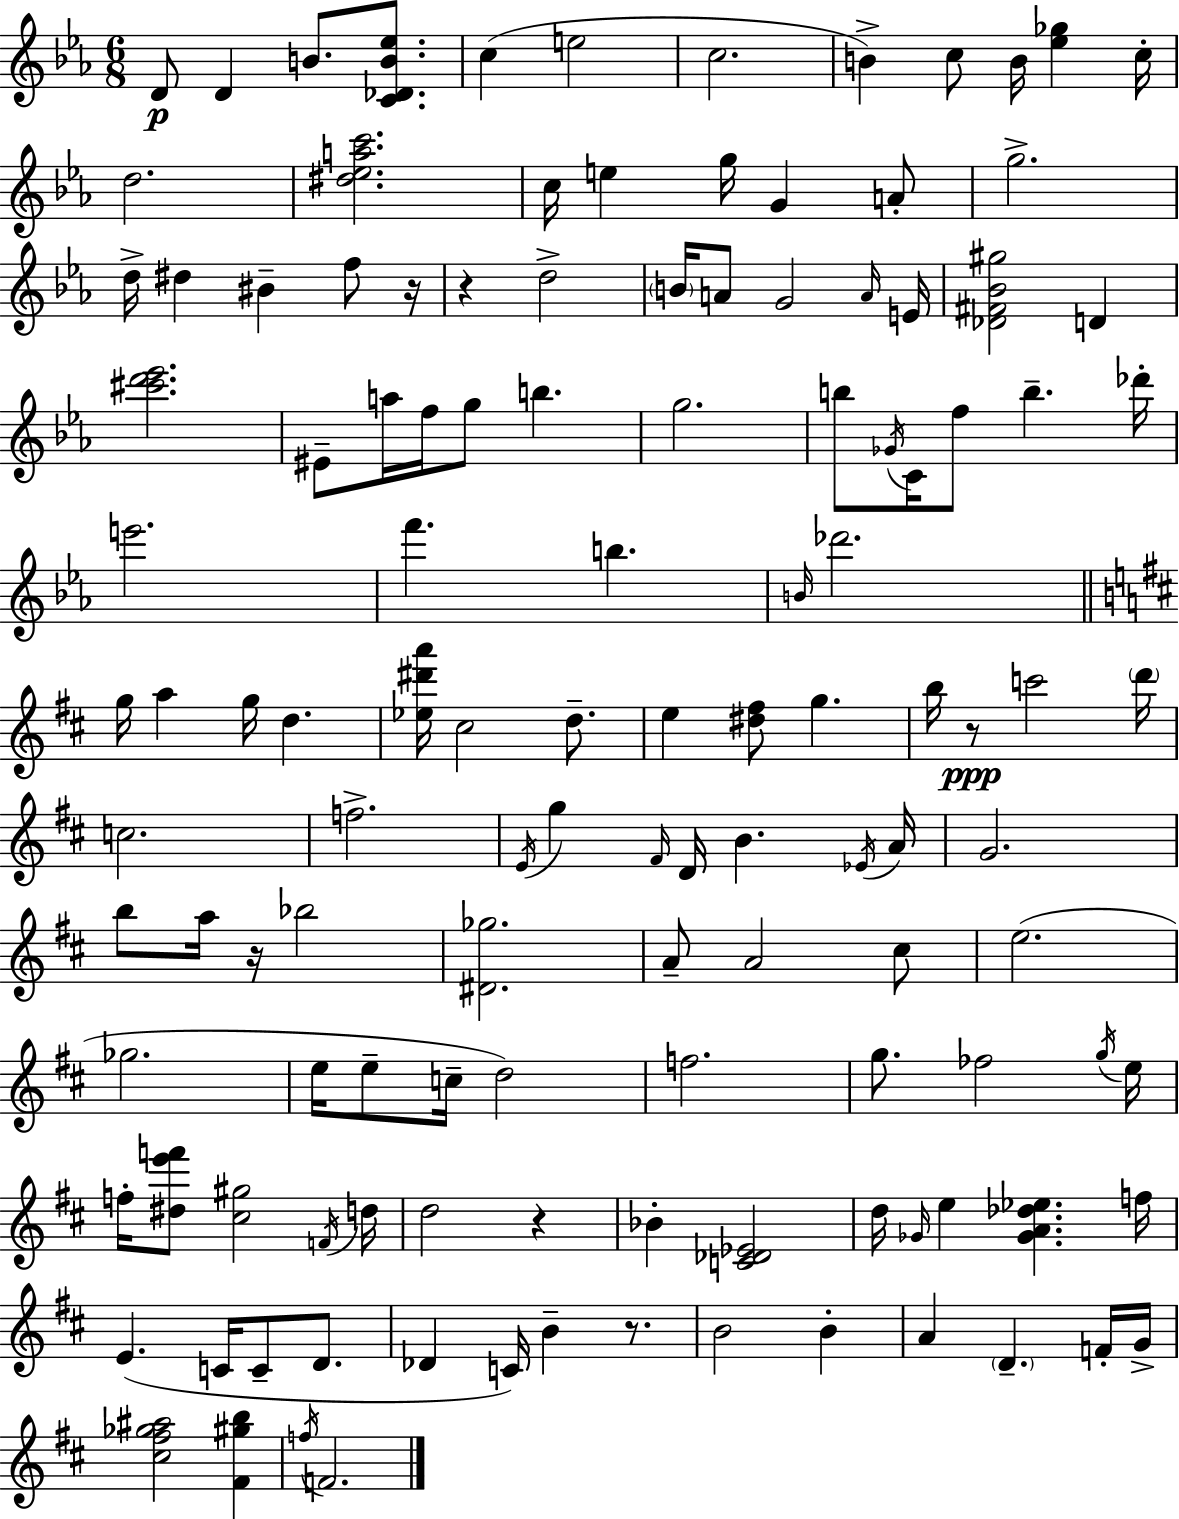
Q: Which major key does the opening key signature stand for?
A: Eb major